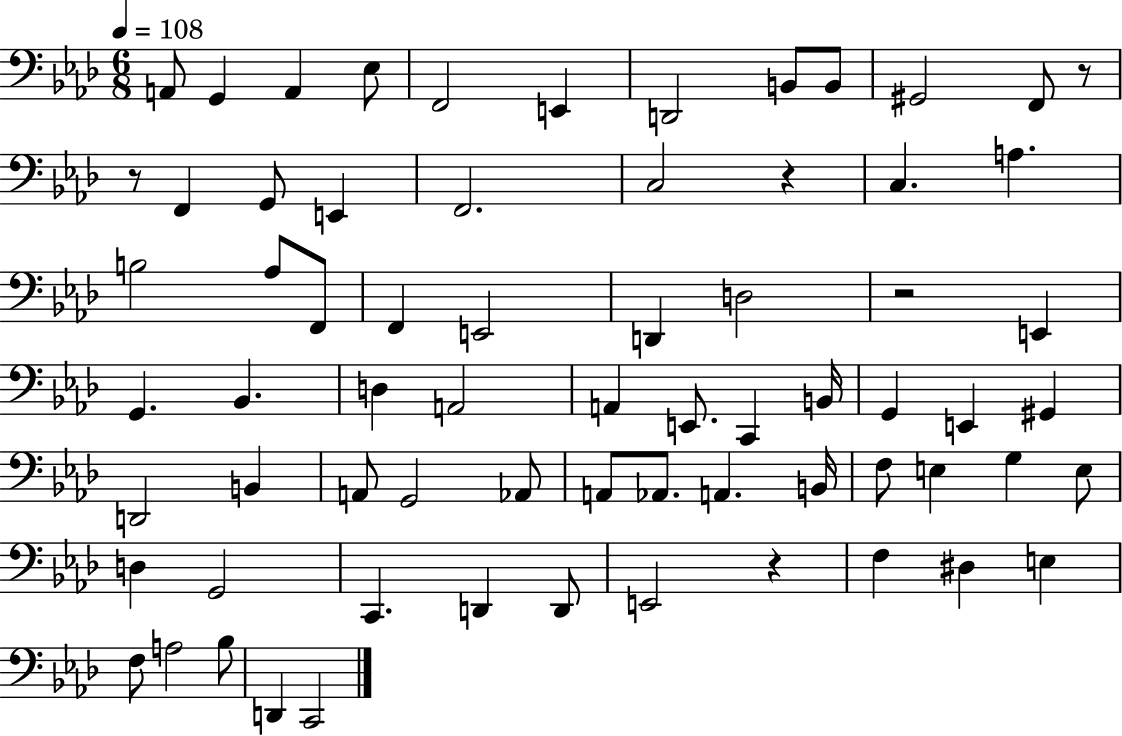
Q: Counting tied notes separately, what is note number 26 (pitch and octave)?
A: E2